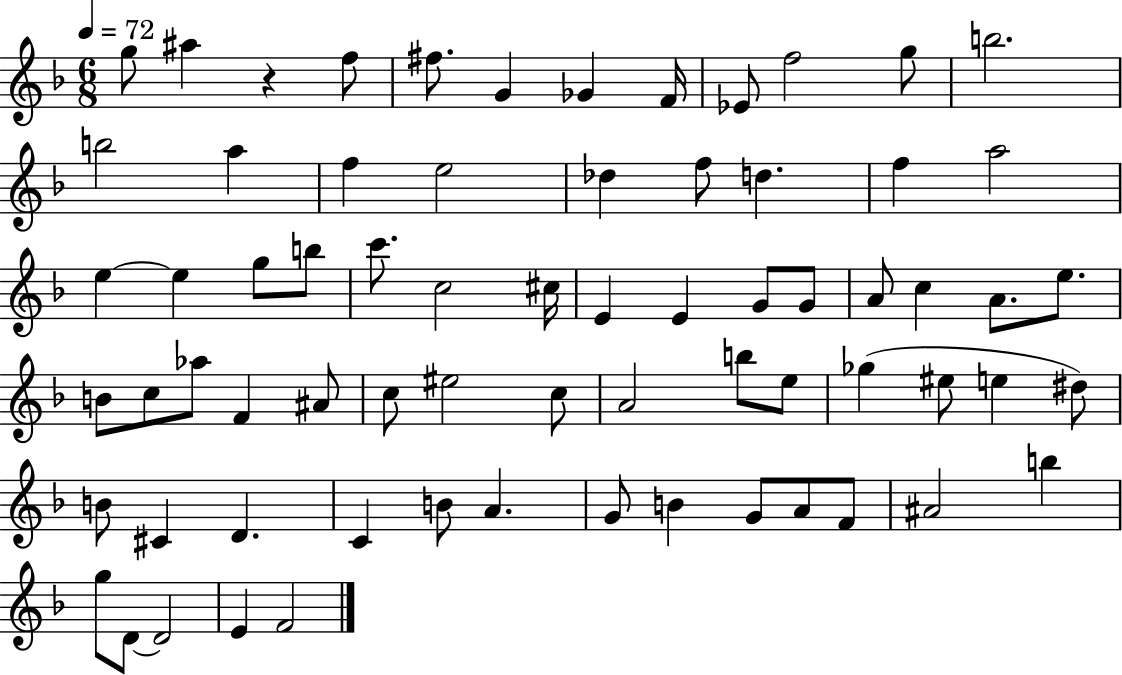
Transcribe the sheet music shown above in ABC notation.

X:1
T:
M:6/8
L:1/8
Q:1/4=72
K:F
g ^a2 z2 f | ^f3/2 G2 _G2 =F/2 | _E f4 g | =b6 |
=b4 a2 | f2 e4 | _d2 f =d3 | f2 a4 |
e2- e2 g =b | c'3/2 c4 ^c/2 | E2 E2 G G | A c2 A3/2 e3/2 |
=B c _a F2 ^A | c ^e4 c | A4 =b e | (_g2 ^e =e2 ^d) |
=B ^C2 D3 | C2 =B A3 | G =B2 G A F | ^A4 =b2 |
g D- D4 | E2 F4 |]